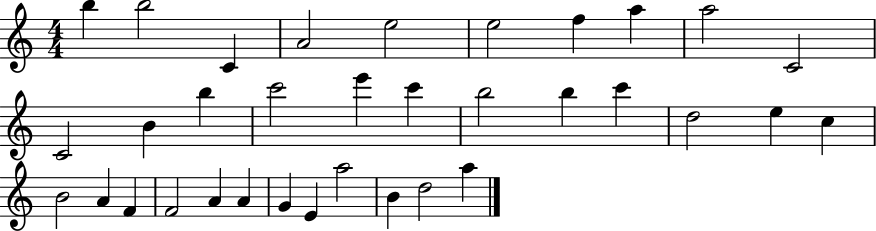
{
  \clef treble
  \numericTimeSignature
  \time 4/4
  \key c \major
  b''4 b''2 c'4 | a'2 e''2 | e''2 f''4 a''4 | a''2 c'2 | \break c'2 b'4 b''4 | c'''2 e'''4 c'''4 | b''2 b''4 c'''4 | d''2 e''4 c''4 | \break b'2 a'4 f'4 | f'2 a'4 a'4 | g'4 e'4 a''2 | b'4 d''2 a''4 | \break \bar "|."
}